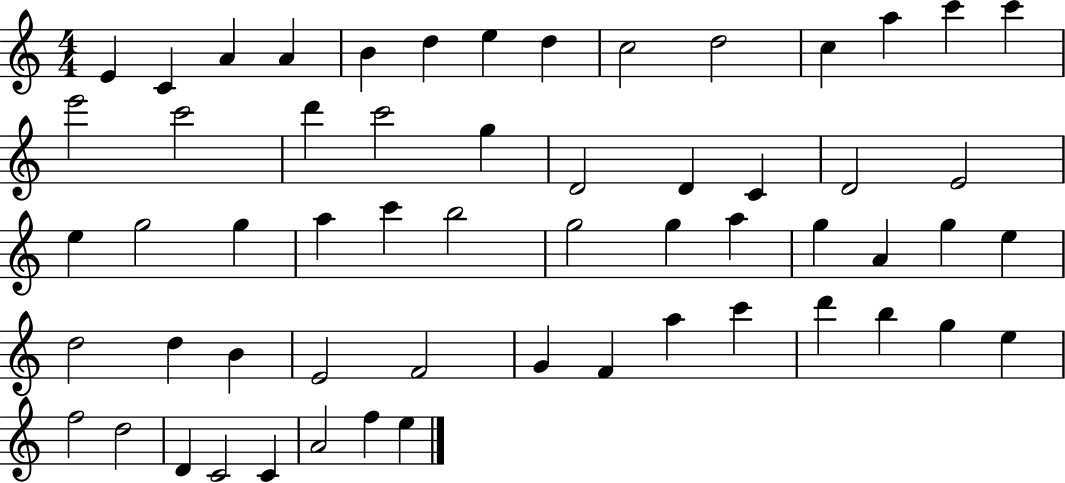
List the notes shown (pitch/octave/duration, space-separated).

E4/q C4/q A4/q A4/q B4/q D5/q E5/q D5/q C5/h D5/h C5/q A5/q C6/q C6/q E6/h C6/h D6/q C6/h G5/q D4/h D4/q C4/q D4/h E4/h E5/q G5/h G5/q A5/q C6/q B5/h G5/h G5/q A5/q G5/q A4/q G5/q E5/q D5/h D5/q B4/q E4/h F4/h G4/q F4/q A5/q C6/q D6/q B5/q G5/q E5/q F5/h D5/h D4/q C4/h C4/q A4/h F5/q E5/q